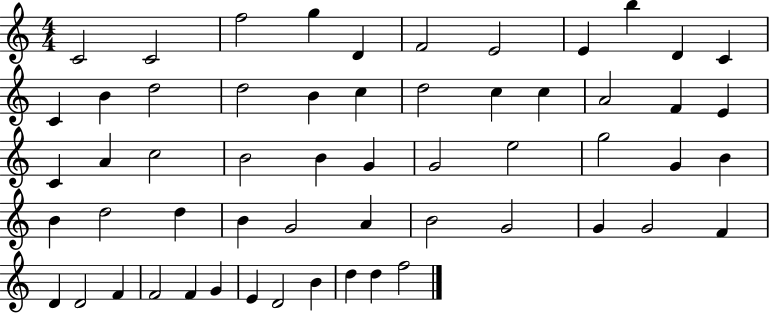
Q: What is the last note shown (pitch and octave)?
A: F5